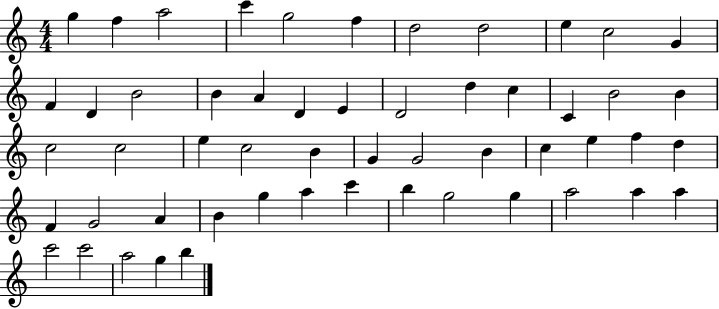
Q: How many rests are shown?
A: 0